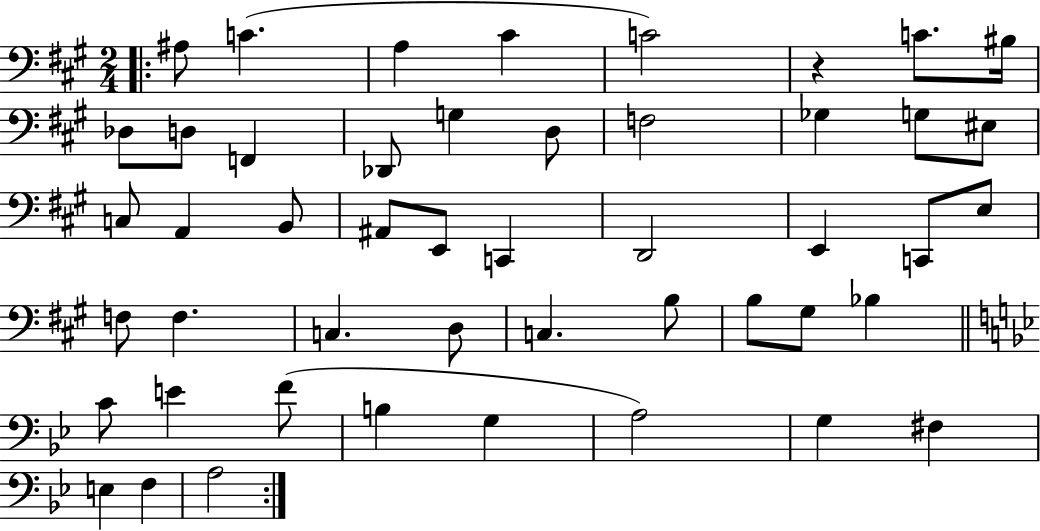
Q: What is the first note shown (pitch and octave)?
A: A#3